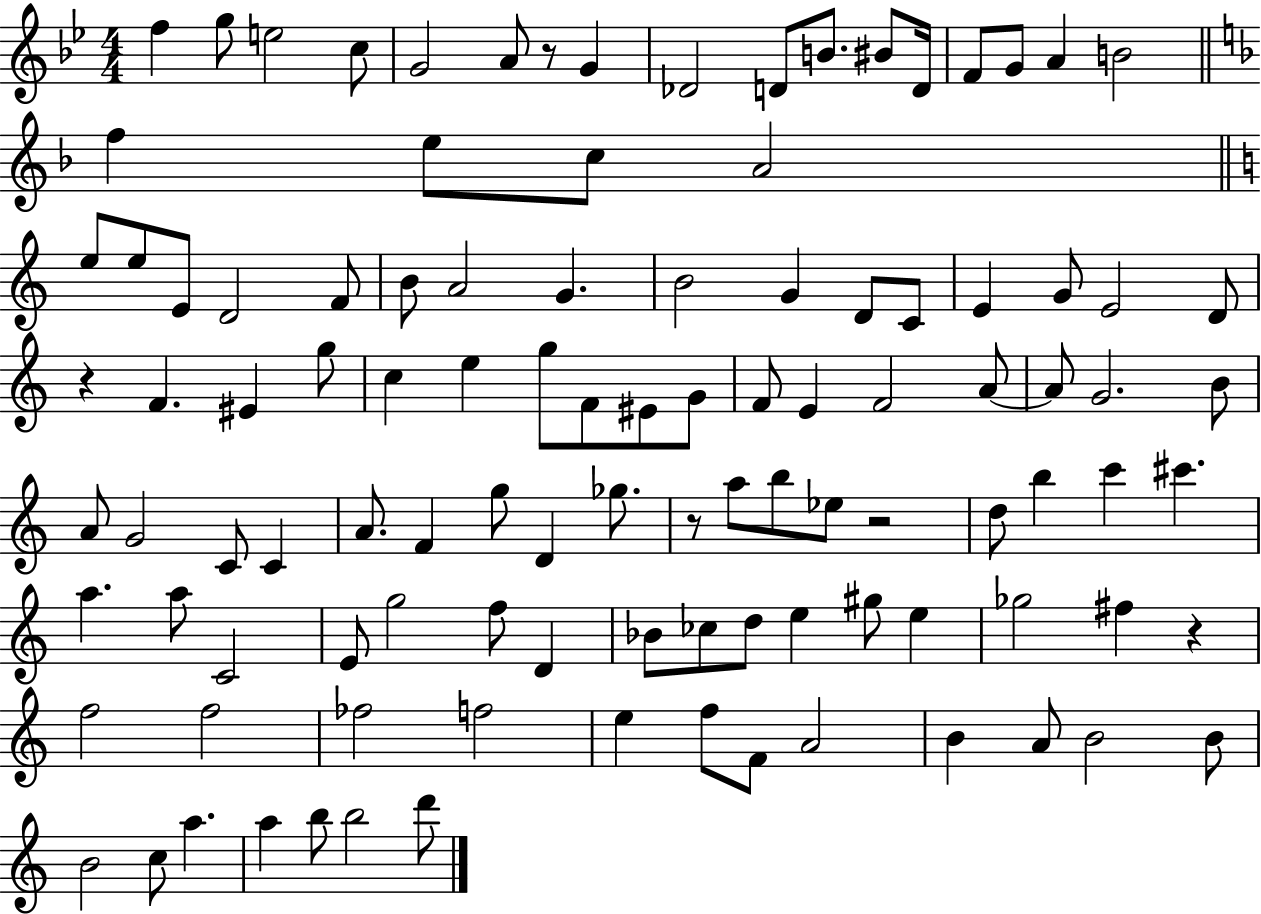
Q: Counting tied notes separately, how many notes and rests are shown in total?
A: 107